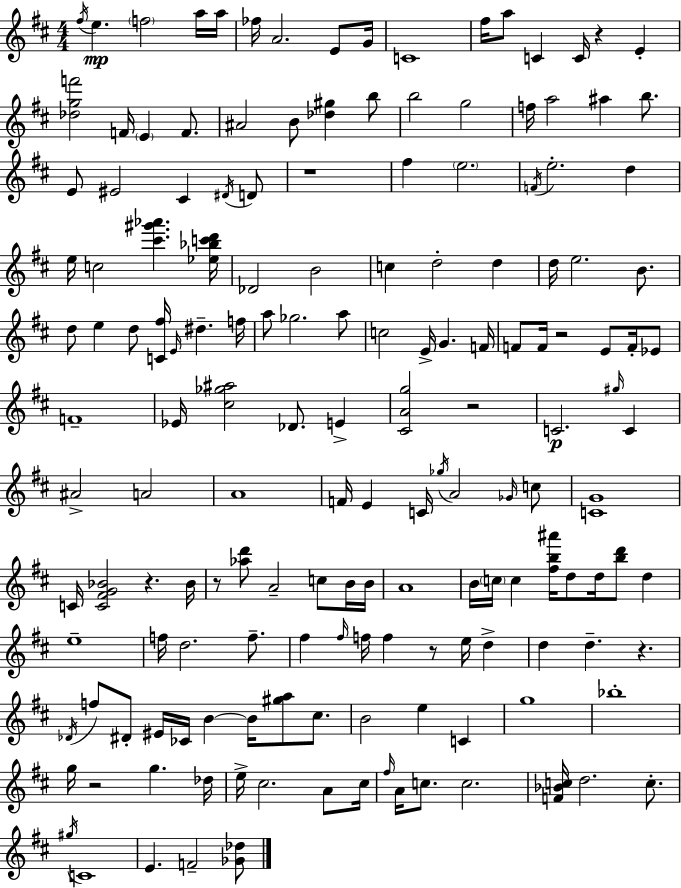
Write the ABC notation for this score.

X:1
T:
M:4/4
L:1/8
K:D
{/f/2} !mp!e3 =f4 a/2 a/2 | _f/2 A6 E G/2 | =C8 | f/2 a =C2 =C/2 z2 .E2 |
[_dg=f']4 =F/2 E2 =F3/2 | ^A4 B [_d^g]2 b | b4 g4 | =f/2 a4 ^a2 b3/2 |
E ^E4 C2 {/^D/2} =D | z8 | f2 e6 | {/=F/2} .e6 d2 |
e/2 =c4 [^c'^g'_a']3 [_e_b=c'd']/2 | _D4 B4 | =c2 .d4 d2 | d/2 e6 B3/2 |
d e2 d [=Cf]/2 {E/2} !tenuto!^d3 =f/2 | a _g6 a | =c4 !accent!E/2 G3 =F/2 | =F =F/2 z4 E .=F/2 _E |
!tenuto!=F8 | _E/2 [c_g^a]4 _D3/2 !accent!=E2 | [CAg]4 z4 | !p!=C6 {^g/2} =C2 |
!accent!^A4 =A4 | A8 | =F/2 E2 =C/2 {/_g/2} A4 {_G/2} =c | [=CG]8 |
=C/2 [=CFG_B]4 z3 _B/2 | z [_ad'] !tenuto!=A4 =c B/2 B/2 | A8 | B/2 =c/2 =c2 [fb^a']/2 d d/2 [bd'] d2 |
!tenuto!e8 | =f/2 d6 !tenuto!=f3/2 | f2 {f/2} =f/2 =f2 z e/2 !accent!d2 | d2 !tenuto!d3 z3 |
{/_D/2} =f .^D ^E/2 _C/2 B2- B/2 [^ga] ^c3/2 | B4 e2 =C2 | g8 | ._b8 |
g/2 z4 g3 _d/2 | !accent!e/2 c6 A c/2 | {f/2} A/2 =c3/2 =c6 | [=F_B=c]/2 d6 .=c3/2 |
{/^g/2} =C8 | E3 !tenuto!=F4 [_G_d] |]